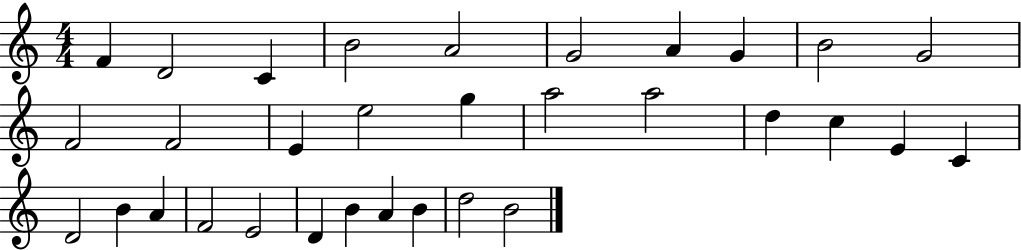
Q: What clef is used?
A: treble